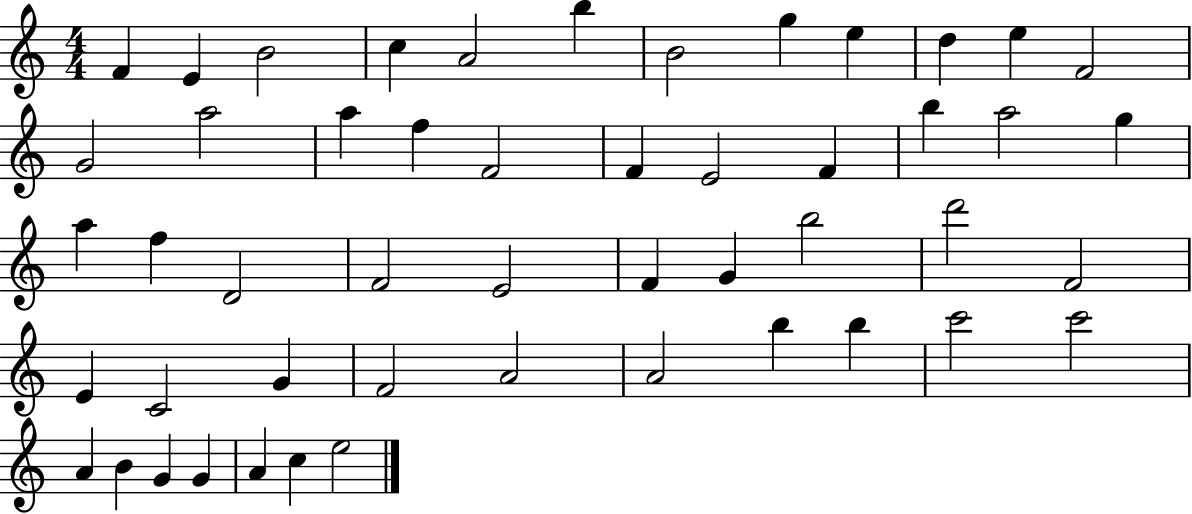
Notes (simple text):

F4/q E4/q B4/h C5/q A4/h B5/q B4/h G5/q E5/q D5/q E5/q F4/h G4/h A5/h A5/q F5/q F4/h F4/q E4/h F4/q B5/q A5/h G5/q A5/q F5/q D4/h F4/h E4/h F4/q G4/q B5/h D6/h F4/h E4/q C4/h G4/q F4/h A4/h A4/h B5/q B5/q C6/h C6/h A4/q B4/q G4/q G4/q A4/q C5/q E5/h